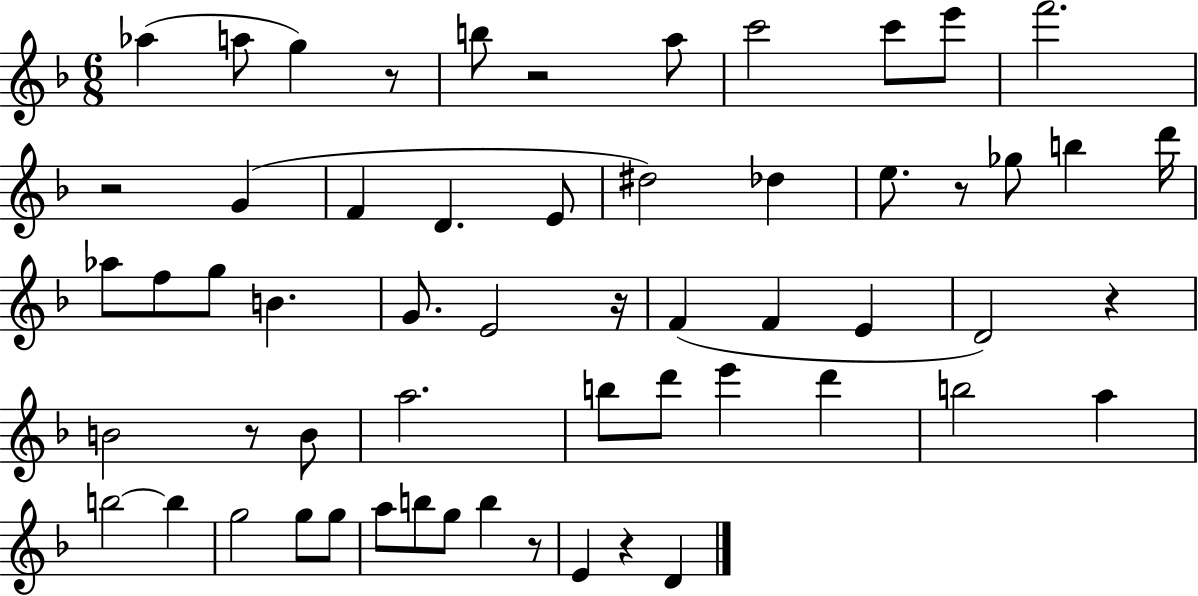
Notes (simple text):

Ab5/q A5/e G5/q R/e B5/e R/h A5/e C6/h C6/e E6/e F6/h. R/h G4/q F4/q D4/q. E4/e D#5/h Db5/q E5/e. R/e Gb5/e B5/q D6/s Ab5/e F5/e G5/e B4/q. G4/e. E4/h R/s F4/q F4/q E4/q D4/h R/q B4/h R/e B4/e A5/h. B5/e D6/e E6/q D6/q B5/h A5/q B5/h B5/q G5/h G5/e G5/e A5/e B5/e G5/e B5/q R/e E4/q R/q D4/q